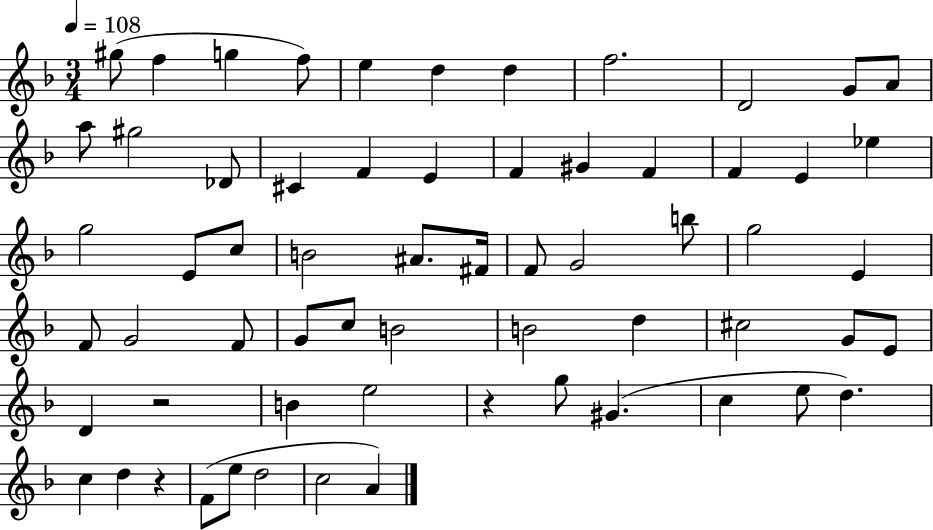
{
  \clef treble
  \numericTimeSignature
  \time 3/4
  \key f \major
  \tempo 4 = 108
  gis''8( f''4 g''4 f''8) | e''4 d''4 d''4 | f''2. | d'2 g'8 a'8 | \break a''8 gis''2 des'8 | cis'4 f'4 e'4 | f'4 gis'4 f'4 | f'4 e'4 ees''4 | \break g''2 e'8 c''8 | b'2 ais'8. fis'16 | f'8 g'2 b''8 | g''2 e'4 | \break f'8 g'2 f'8 | g'8 c''8 b'2 | b'2 d''4 | cis''2 g'8 e'8 | \break d'4 r2 | b'4 e''2 | r4 g''8 gis'4.( | c''4 e''8 d''4.) | \break c''4 d''4 r4 | f'8( e''8 d''2 | c''2 a'4) | \bar "|."
}